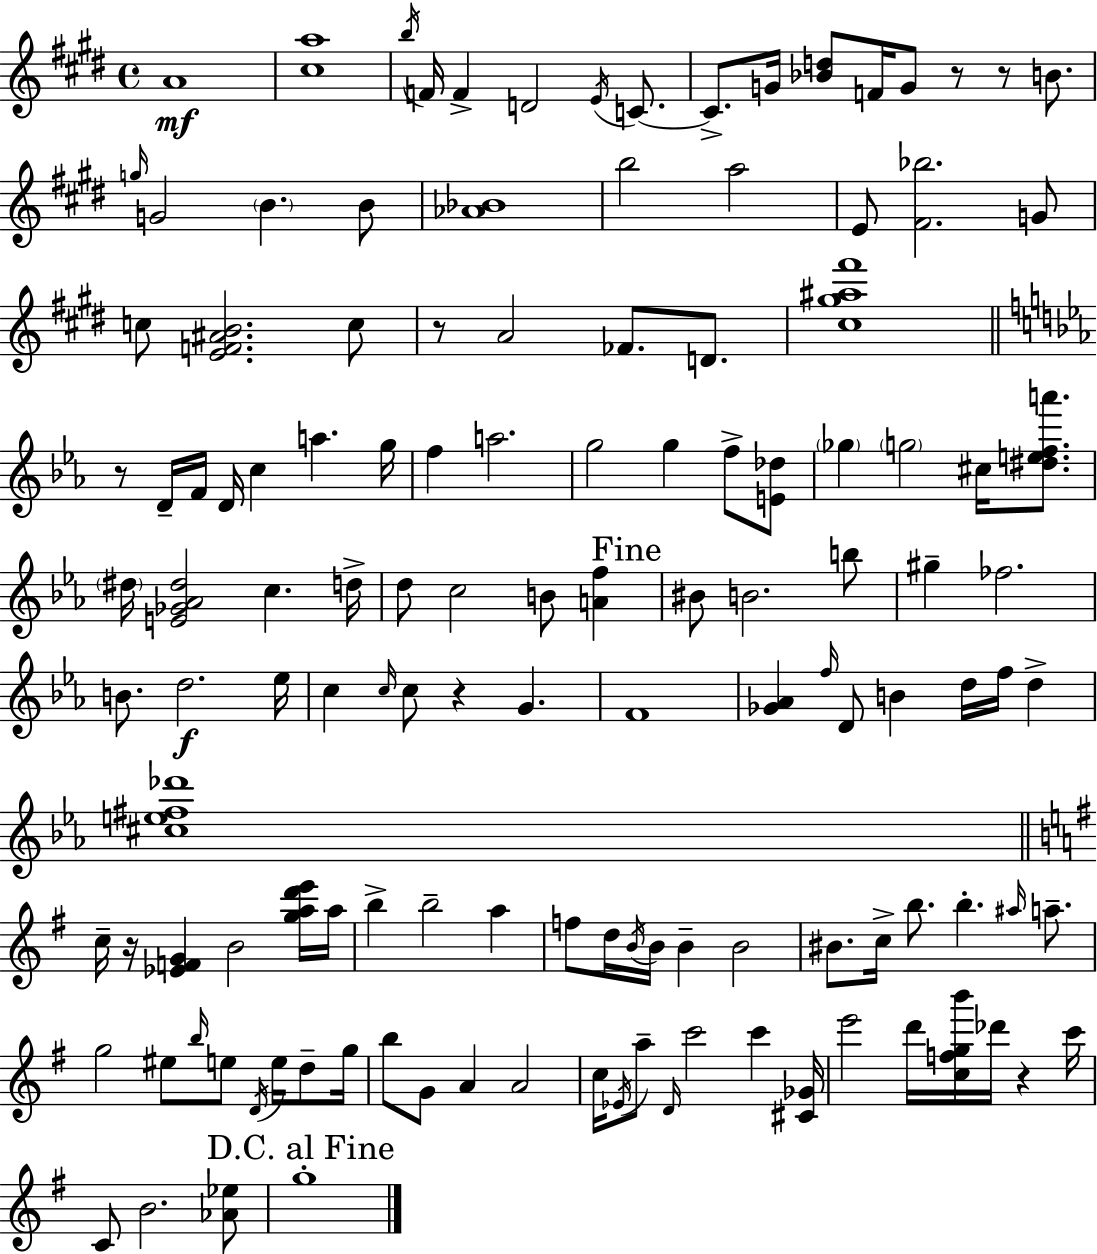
A4/w [C#5,A5]/w {B5/s} F4/s F4/q D4/h {E4/s} C4/e. C4/e. G4/s [Bb4,D5]/e F4/s G4/e R/e R/e B4/e. {G5/s} G4/h B4/q. B4/e [Ab4,Bb4]/w B5/h A5/h E4/e [F#4,Bb5]/h. G4/e C5/e [E4,F4,A#4,B4]/h. C5/e R/e A4/h Fb4/e. D4/e. [C#5,G#5,A#5,F#6]/w R/e D4/s F4/s D4/s C5/q A5/q. G5/s F5/q A5/h. G5/h G5/q F5/e [E4,Db5]/e Gb5/q G5/h C#5/s [D#5,E5,F5,A6]/e. D#5/s [E4,Gb4,Ab4,D#5]/h C5/q. D5/s D5/e C5/h B4/e [A4,F5]/q B#4/e B4/h. B5/e G#5/q Fb5/h. B4/e. D5/h. Eb5/s C5/q {C5/s} C5/e R/q G4/q. F4/w [Gb4,Ab4]/q {F5/s} D4/e B4/q D5/s F5/s D5/q [C#5,E5,F#5,Db6]/w C5/s R/s [Eb4,F4,G4]/q B4/h [G5,A5,D6,E6]/s A5/s B5/q B5/h A5/q F5/e D5/s {B4/s} B4/s B4/q B4/h B#4/e. C5/s B5/e. B5/q. {A#5/s} A5/e. G5/h E#5/e {B5/s} E5/e {D4/s} E5/s D5/e G5/s B5/e G4/e A4/q A4/h C5/s {Eb4/s} A5/e {D4/s} C6/h C6/q [C#4,Gb4]/s E6/h D6/s [C5,F5,G5,B6]/s Db6/s R/q C6/s C4/e B4/h. [Ab4,Eb5]/e G5/w